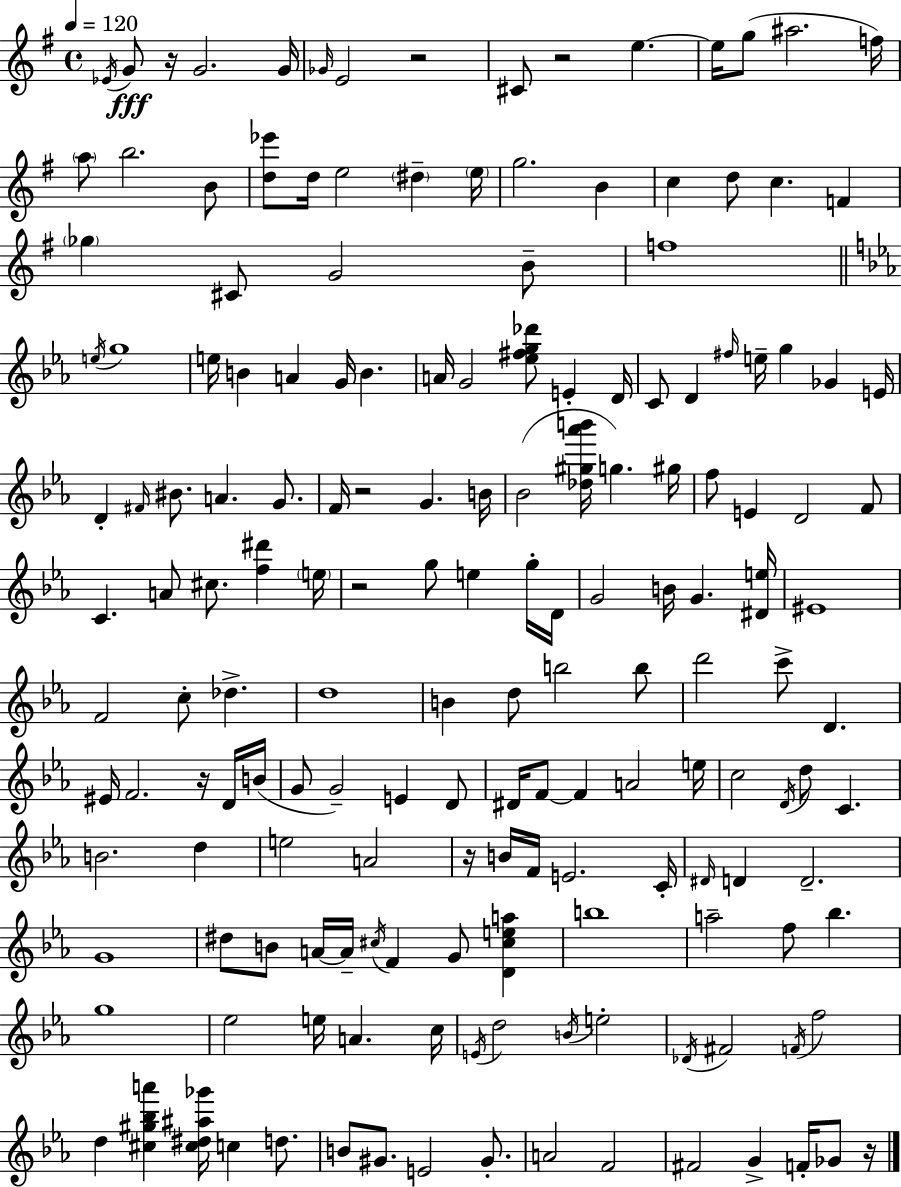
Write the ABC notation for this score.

X:1
T:
M:C
L:1/8
Q:1/4=120
K:G
{/_E/2} !fff!G z/2 G6 G/2 | {_G/2} E4 z4 | ^C z4 e3- | e/2 (g ^a6 =f/2) |
a b6 B | [d_e'] d/2 =e4 !tenuto!^d2 =e/2 | g6 B2 | c2 d c3 =F2 |
_g2 ^C =G4 !tenuto!B | =f8 ||
K:Cm
{/=e/2} g8 | =e/2 =B2 =A2 G/2 =B3 | =A/2 G4 [e^fg_d'] .=E2 =D/2 | C D2 {^f/2} !tenuto!=e/2 g2 _G2 =E/2 |
.D2 {^F/2} ^B3/2 =A3 G3/2 | F/2 z4 G3 =B/2 | (B4 [_d^ga'=b']/2 =g3) ^g/2 | f =E2 D4 F |
C3 =A ^c3/2 [f^d']2 =e/2 | z4 g =e2 .g/2 D/2 | G4 =B/2 G3 [^D=e]/2 | ^E8 |
F4 .c !accent!_d3 | d8 | =B2 d =b4 =b | d'4 !accent!c' D3 |
^E/2 F6 z/2 D/2 (=B/2 | G !tenuto!G4) =E2 D | ^D/2 F- F2 =A4 =e/2 | c4 {/D/2} d C3 |
=B6 d2 | =e4 =A4 | z/2 =B/2 F/2 =E6 .C/2 | {^D/2} =D2 !tenuto!=D6 |
G8 | ^d =B =A/2- !tenuto!=A/2 {/^c/2} F2 G [=D^c=e=a]2 | =b8 | !tenuto!=a4 f b3 |
g8 | e4 =e/2 =A3 c/2 | {/=E/2} d4 {/=B/2} .=e4 | {/_D/2} ^F4 {/=F/2} =f4 |
d2 [^c^gb=a']2 [^c^d^a_g']/2 =c2 =d3/2 | =B ^G3/2 =E4 .^G3/2 | =A4 F4 | ^F4 !accent!G2 .=F/2 _G z/2 |]